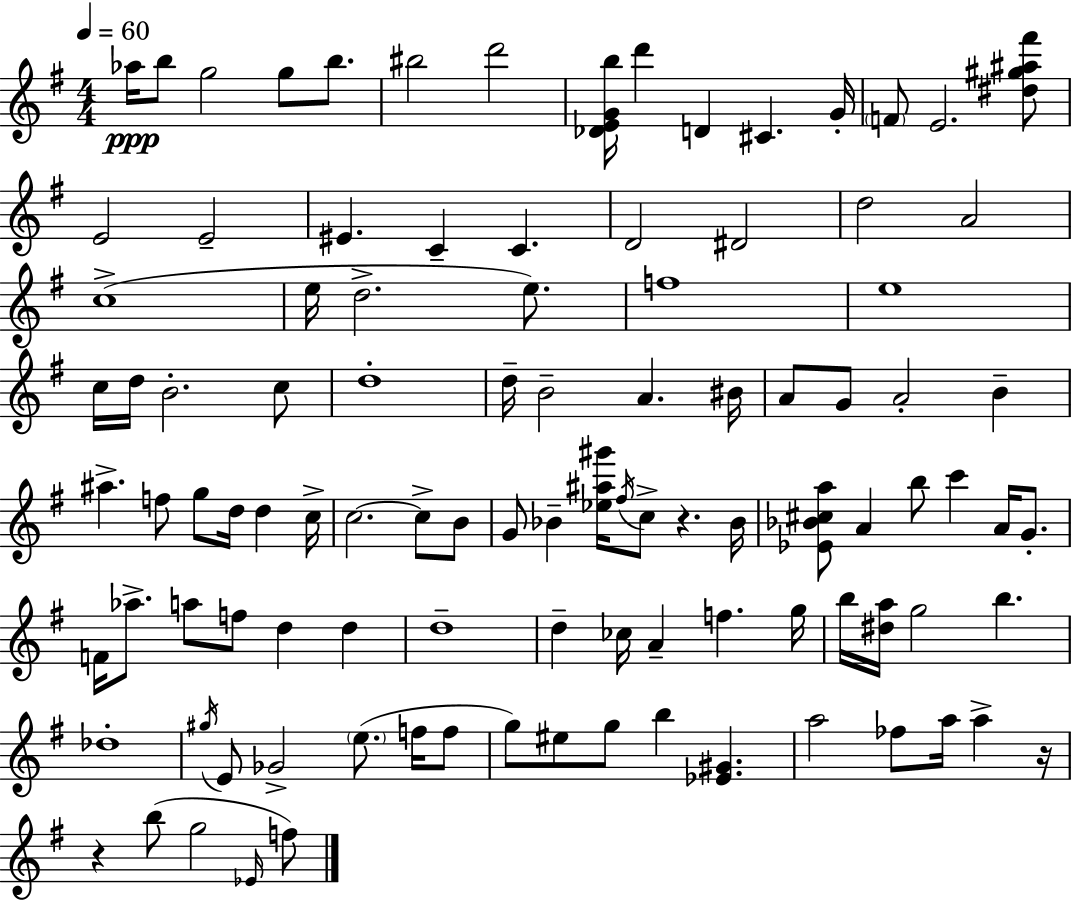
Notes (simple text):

Ab5/s B5/e G5/h G5/e B5/e. B#5/h D6/h [Db4,E4,G4,B5]/s D6/q D4/q C#4/q. G4/s F4/e E4/h. [D#5,G#5,A#5,F#6]/e E4/h E4/h E#4/q. C4/q C4/q. D4/h D#4/h D5/h A4/h C5/w E5/s D5/h. E5/e. F5/w E5/w C5/s D5/s B4/h. C5/e D5/w D5/s B4/h A4/q. B#4/s A4/e G4/e A4/h B4/q A#5/q. F5/e G5/e D5/s D5/q C5/s C5/h. C5/e B4/e G4/e Bb4/q [Eb5,A#5,G#6]/s {F#5/s} C5/e R/q. Bb4/s [Eb4,Bb4,C#5,A5]/e A4/q B5/e C6/q A4/s G4/e. F4/s Ab5/e. A5/e F5/e D5/q D5/q D5/w D5/q Cb5/s A4/q F5/q. G5/s B5/s [D#5,A5]/s G5/h B5/q. Db5/w {G#5/s} E4/e Gb4/h E5/e. F5/s F5/e G5/e E#5/e G5/e B5/q [Eb4,G#4]/q. A5/h Fb5/e A5/s A5/q R/s R/q B5/e G5/h {Eb4/s} F5/e